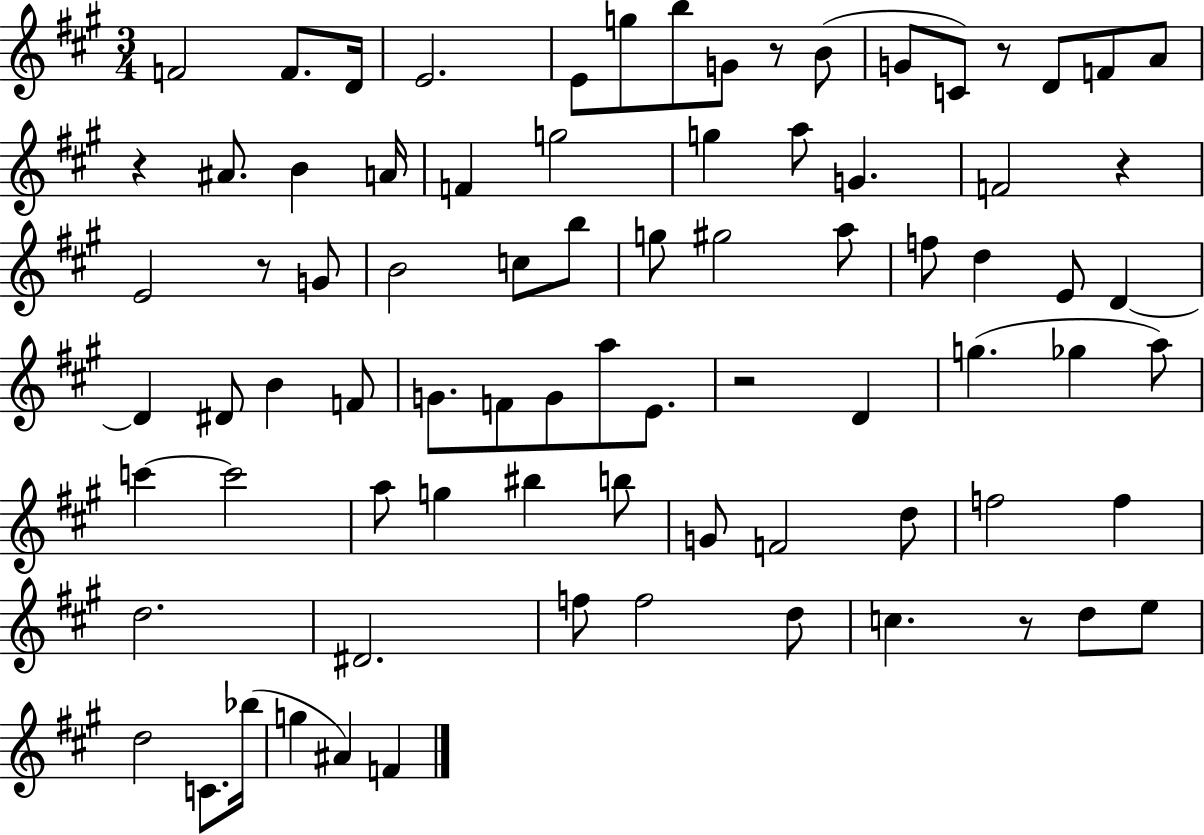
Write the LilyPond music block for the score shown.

{
  \clef treble
  \numericTimeSignature
  \time 3/4
  \key a \major
  f'2 f'8. d'16 | e'2. | e'8 g''8 b''8 g'8 r8 b'8( | g'8 c'8) r8 d'8 f'8 a'8 | \break r4 ais'8. b'4 a'16 | f'4 g''2 | g''4 a''8 g'4. | f'2 r4 | \break e'2 r8 g'8 | b'2 c''8 b''8 | g''8 gis''2 a''8 | f''8 d''4 e'8 d'4~ | \break d'4 dis'8 b'4 f'8 | g'8. f'8 g'8 a''8 e'8. | r2 d'4 | g''4.( ges''4 a''8) | \break c'''4~ c'''2 | a''8 g''4 bis''4 b''8 | g'8 f'2 d''8 | f''2 f''4 | \break d''2. | dis'2. | f''8 f''2 d''8 | c''4. r8 d''8 e''8 | \break d''2 c'8. bes''16( | g''4 ais'4) f'4 | \bar "|."
}